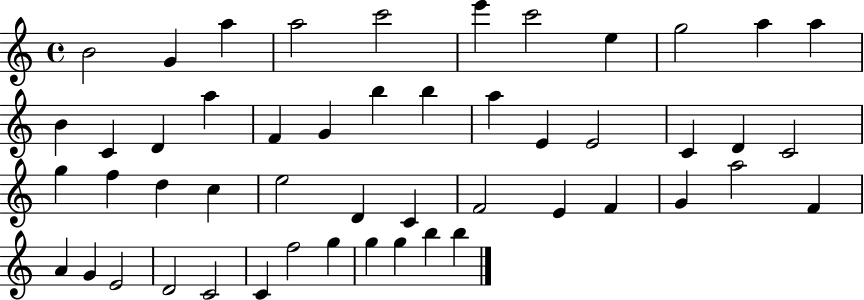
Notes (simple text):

B4/h G4/q A5/q A5/h C6/h E6/q C6/h E5/q G5/h A5/q A5/q B4/q C4/q D4/q A5/q F4/q G4/q B5/q B5/q A5/q E4/q E4/h C4/q D4/q C4/h G5/q F5/q D5/q C5/q E5/h D4/q C4/q F4/h E4/q F4/q G4/q A5/h F4/q A4/q G4/q E4/h D4/h C4/h C4/q F5/h G5/q G5/q G5/q B5/q B5/q